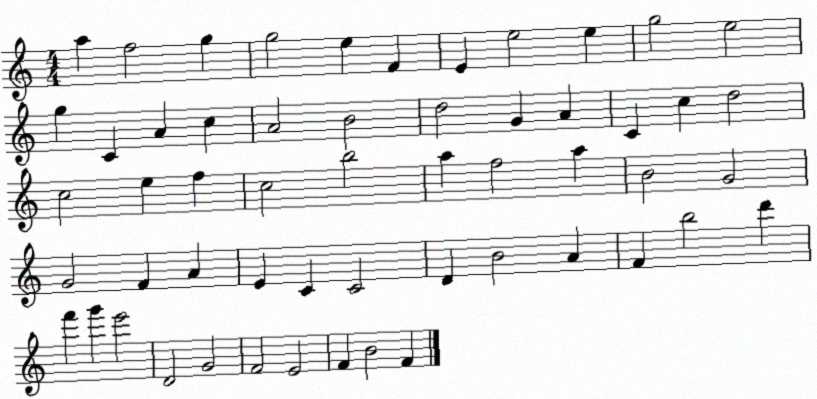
X:1
T:
M:4/4
L:1/8
K:C
a2 f4 g2 | g4 e2 F2 | E2 e4 e2 | g4 e4 |
g2 C2 A2 c2 | A4 B4 | d4 G2 A2 | C2 c2 d4 |
c4 e2 f2 | c4 b4 | a2 f4 a2 | B4 G4 |
G4 F2 A2 | E2 C2 C4 | D2 B4 A2 | F2 b4 d'2 |
f'2 g'2 e'4 | D4 G4 | F4 E4 | F2 B4 F2 |]